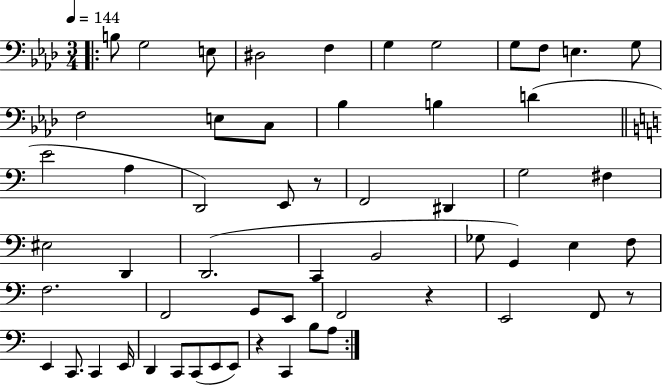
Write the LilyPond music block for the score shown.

{
  \clef bass
  \numericTimeSignature
  \time 3/4
  \key aes \major
  \tempo 4 = 144
  \repeat volta 2 { \bar ".|:" b8 g2 e8 | dis2 f4 | g4 g2 | g8 f8 e4. g8 | \break f2 e8 c8 | bes4 b4 d'4( | \bar "||" \break \key c \major e'2 a4 | d,2) e,8 r8 | f,2 dis,4 | g2 fis4 | \break eis2 d,4 | d,2.( | c,4 b,2 | ges8 g,4) e4 f8 | \break f2. | f,2 g,8 e,8 | f,2 r4 | e,2 f,8 r8 | \break e,4 c,8. c,4 e,16 | d,4 c,8 c,8( e,8 e,8) | r4 c,4 b8 a8 | }
}